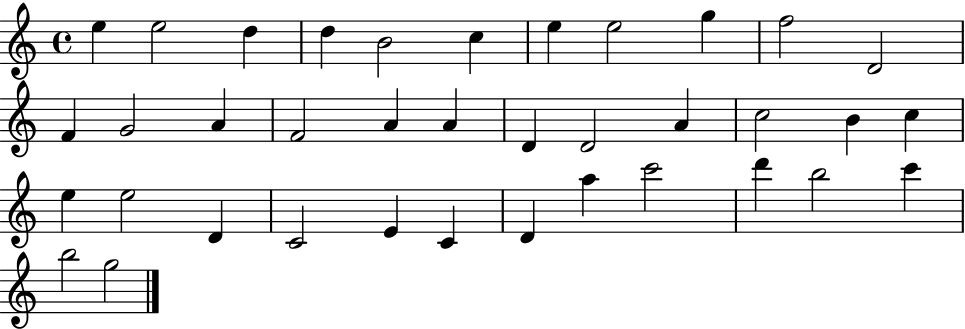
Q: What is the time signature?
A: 4/4